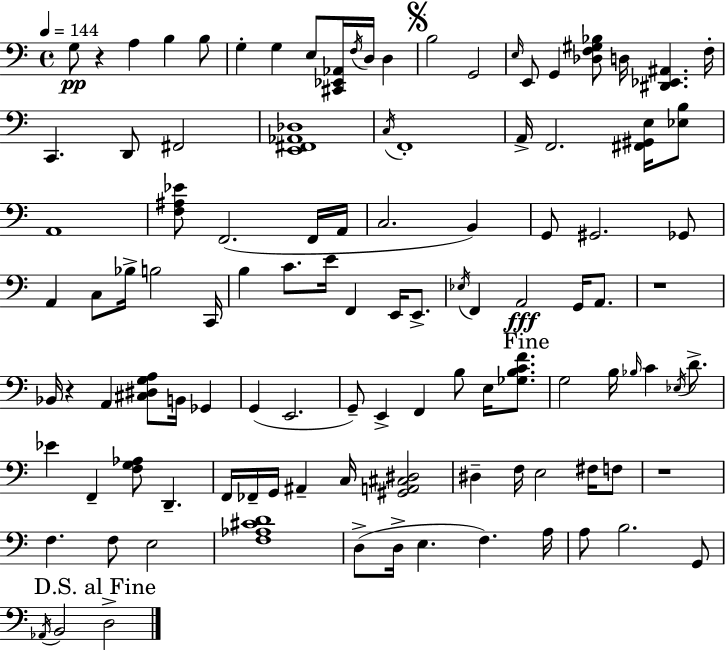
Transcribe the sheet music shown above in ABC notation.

X:1
T:
M:C
L:1/8
Q:1/4=144
K:Am clef=bass
!pp!G, z2 A,2 B,2 B, | .G,2 G,2 E, [^C,,_E,,_A,,]/2 {/F,/2} D,/2 D,2 !segno!| B,4 G,,4 | {E,/2} E,, G,,2 [_D,F,^G,_B,] =D,/2 [^D,,_E,,^A,,]3 .F,/2 |
C,,3 D,, ^F,,4 | [E,,^F,,_A,,_D,]8 | {/C,/2} .F,,8 | !accent!A,,/2 F,,6 [^F,,^G,,E,]/2 [_E,B,] |
A,,8 | [F,^A,_E] (F,,6 F,,/2 =A,,/2 | C,6 B,,2) | G,, ^G,,6 _G,, |
A,,2 C, !accent!_B,/2 =B,4 C,,/2 | B,2 C3/2 E/2 F,,2 E,,/2 !accent!E,,3/2 | {/_E,/2} F,,2 !fff!A,,4 G,,/2 A,,3/2 | z8 |
_B,,/2 z2 A,,2 [^C,^D,G,A,] =B,,/2 _G,,2 | (G,,2 E,,6 | !tenuto!G,,) !accent!E,,2 F,,2 B, E,/2 [_G,B,CF]3/2 "^Fine"| G,4 B,/2 {_B,/2} C2 {/_E,/2} !accent!D3/2 |
_E2 !tenuto!F,,2 [F,G,_A,] !tenuto!D,,3 | F,,/2 !tenuto!_F,,/2 G,,/2 !tenuto!^A,,2 C,/2 [^G,,=A,,^C,^D,]4 | !tenuto!^D,2 F,/2 E,4 ^F,/2 =F, | z8 |
F,3 F, E,4 | [F,_A,^CD]8 | (!accent!D, !accent!D,/2 E,3 F,3) A,/2 | A, B,6 G,, |
{/_A,,/2} B,,4 !accent!D,4 "^D.S. al Fine"|]